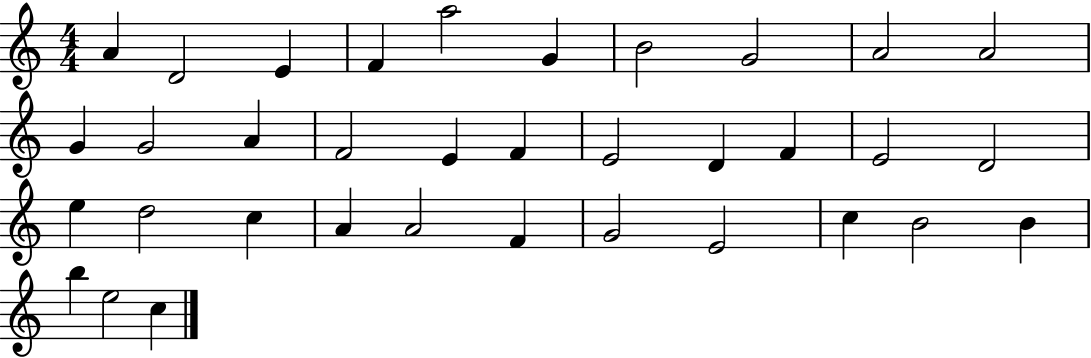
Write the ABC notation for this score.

X:1
T:
M:4/4
L:1/8
K:C
A2 D4 E2 | F2 a4 G2 | B4 G4 | A4 A4 |
G2 G4 A2 | F4 E2 F2 | E4 D2 F2 | E4 D4 |
e2 d4 c2 | A2 A4 F2 | G4 E4 | c2 B4 B2 |
b2 e4 c2 |]